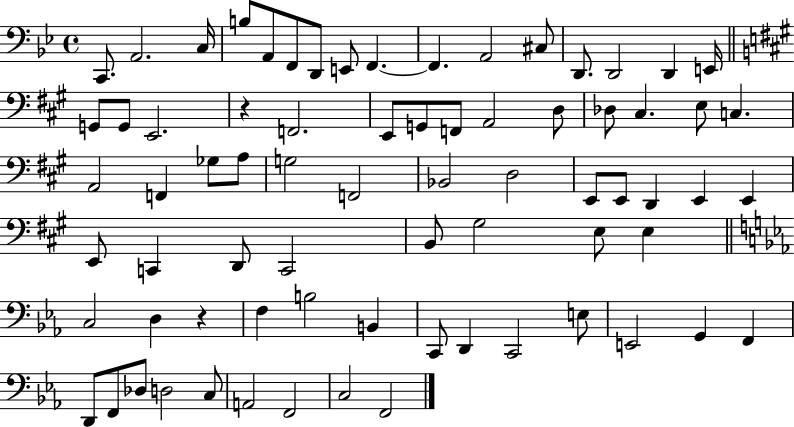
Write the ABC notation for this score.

X:1
T:
M:C
L:1/8
K:Bb clef=bass
C,,3/2 A,,6 C,/2 | =B, A,, F,, D,, =E,, F,,3- | F,,3 A,,4 ^C, | D,,3/2 D,,4 D,,2 =E,,/2 ||
K:A clef=bass
=G,, =G,, E,,6 | z2 =F,,6 | E,, =G,, =F,, A,,4 D, | _D, C,3 E, =C,3 |
A,,4 =F,,2 _G, A, | =G,4 =F,,4 | _B,,4 D,4 | E,, E,, D,,2 E,,2 E,,2 |
E,, =C,,2 D,, =C,,4 | B,, G,4 E, E,2 ||
K:Cm clef=bass
C,4 D,2 z2 | F,2 =B,4 =B,,2 | C,, D,,2 C,,4 =E, | =E,,4 G,,2 F,,2 |
D,, F,, _D, =D,4 C, | =A,,4 F,,4 | C,4 F,,4 |]